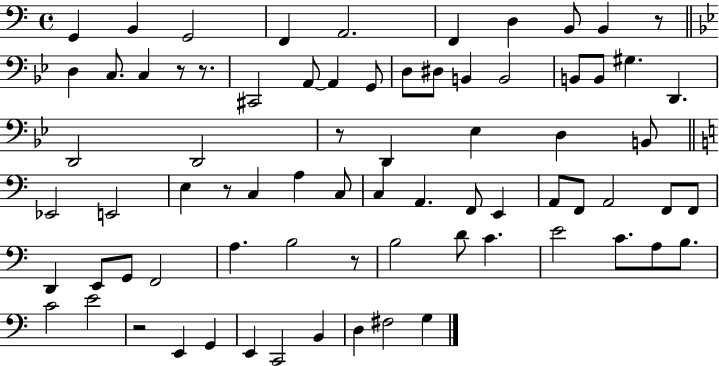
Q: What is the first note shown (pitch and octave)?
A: G2